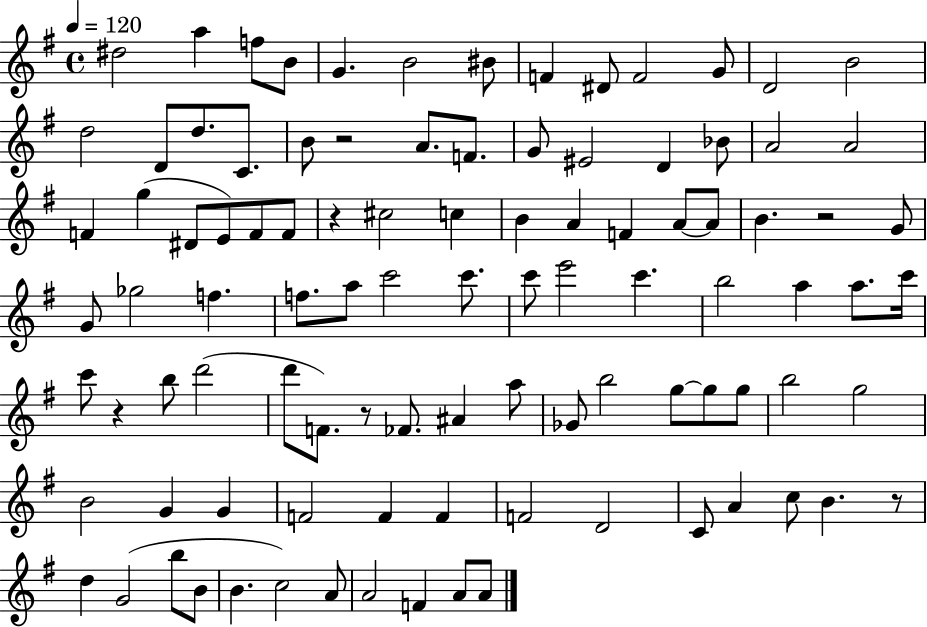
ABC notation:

X:1
T:
M:C
L:1/8
Q:1/4=120
K:G
^d4 a2 =f B | G3 B4 ^B | =F2 ^D =F4 G | D4 B4 |
d4 D d3/2 C3/2 | B z4 A3/2 =F3/2 | G ^E4 D2 _B | A4 A4 |
=F2 (g2 ^D E) =F =F | z2 ^c4 =c2 | B2 A2 =F2 A- A | B3 z4 G |
G _g4 =f3 | =f3/2 a c'4 c'3/2 | c' e'4 c'3 | b4 a2 a3/2 c'/2 |
c' z2 b (d'4 | d' =F3/2) z _F3/2 ^A2 =a | _G b4 =g- =g =g | b4 g4 |
B4 G2 G2 | =F4 =F2 =F2 | =F4 D4 | C A2 c B3 z |
d2 (G4 b B | B3 c4) A | A4 =F2 A A |]